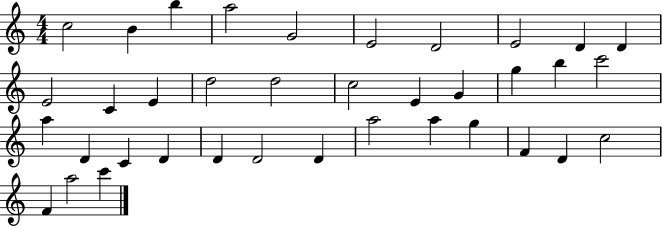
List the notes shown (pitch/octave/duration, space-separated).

C5/h B4/q B5/q A5/h G4/h E4/h D4/h E4/h D4/q D4/q E4/h C4/q E4/q D5/h D5/h C5/h E4/q G4/q G5/q B5/q C6/h A5/q D4/q C4/q D4/q D4/q D4/h D4/q A5/h A5/q G5/q F4/q D4/q C5/h F4/q A5/h C6/q